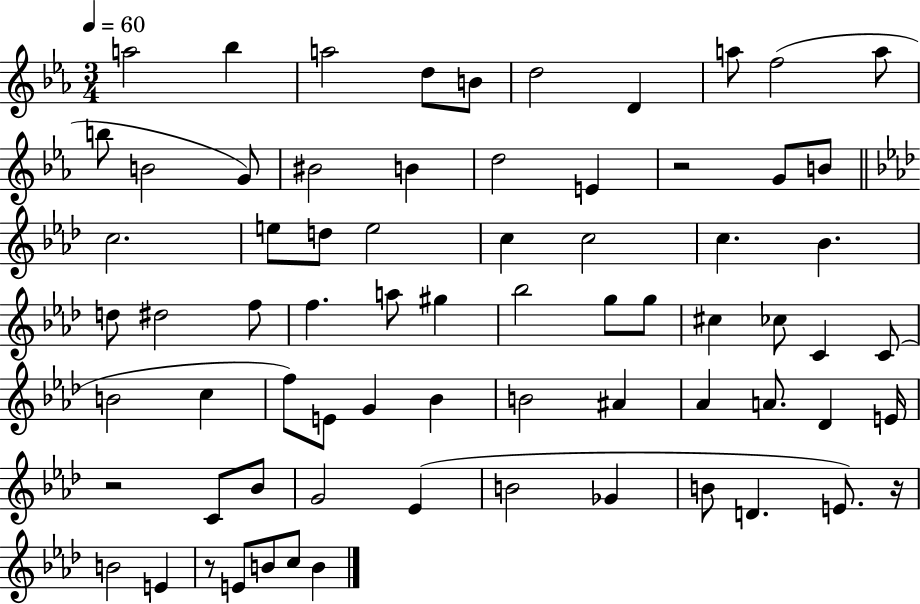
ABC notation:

X:1
T:
M:3/4
L:1/8
Q:1/4=60
K:Eb
=a4 b2 | =a4 d =B | d4 D2 | =a (f4 =a |
=b =B4 G) | ^B4 =B2 | d4 =E2 | z4 G =B ||
K:Ab
c6 | =e =d =e4 | c2 c4 | c3 B3 |
=d ^d4 f | f3 =a ^g2 | b4 g g | ^c2 _c =C2 (=C |
=B4 c2 | f) =E G2 B2 | =B4 ^A2 | A2 =A3/2 D2 =E/2 |
z4 C B | G4 (E2 | =B4 _G2 | =B =D3 =E3/2) z/2 |
=B4 =E2 | z =E =B c =B2 |]